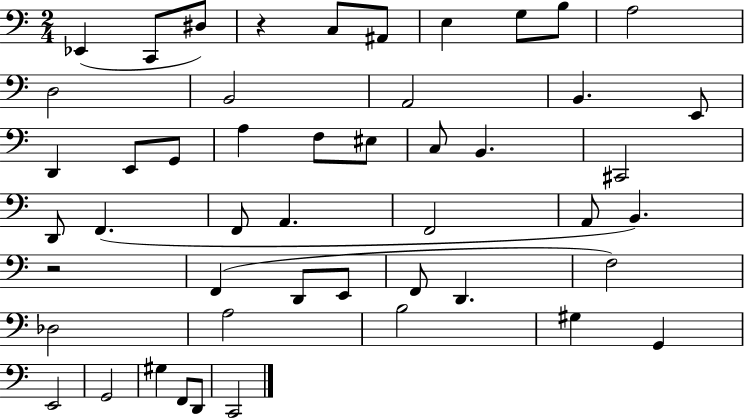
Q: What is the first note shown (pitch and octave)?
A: Eb2